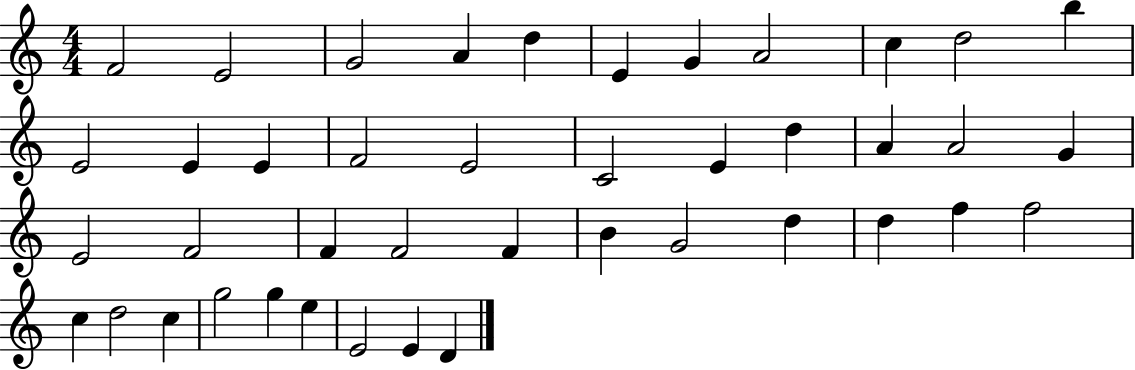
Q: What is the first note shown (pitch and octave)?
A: F4